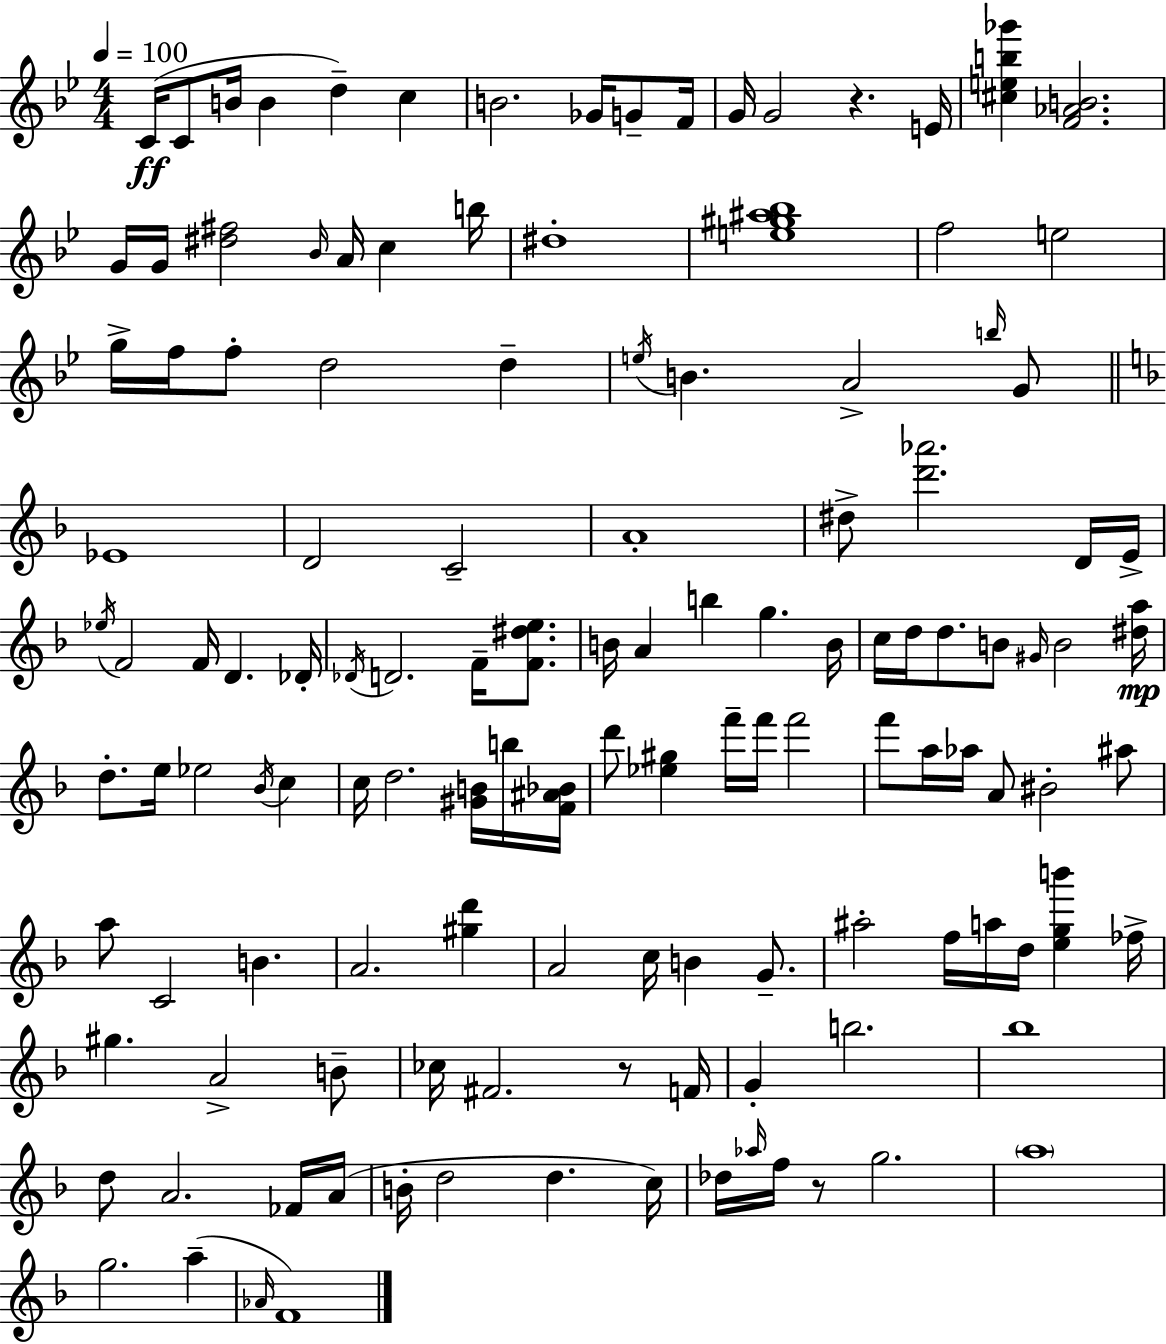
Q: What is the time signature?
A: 4/4